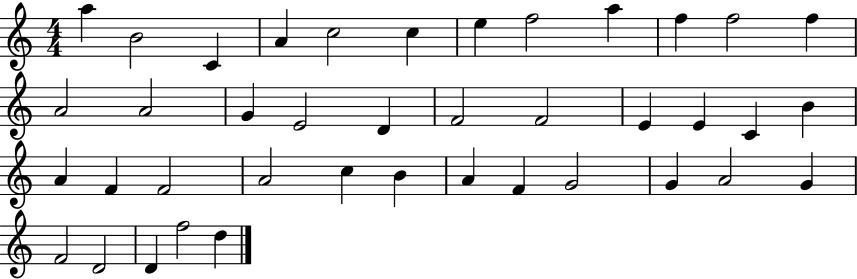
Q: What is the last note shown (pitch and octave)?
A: D5